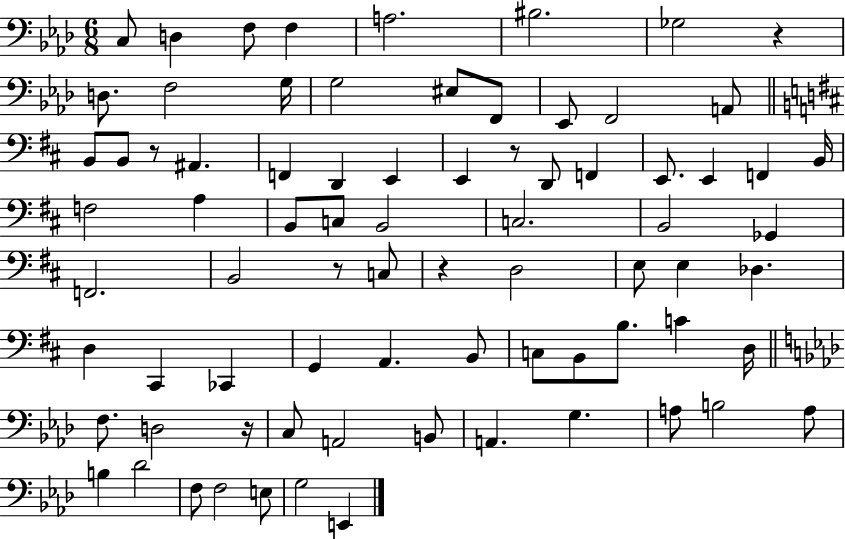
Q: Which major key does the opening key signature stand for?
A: Ab major